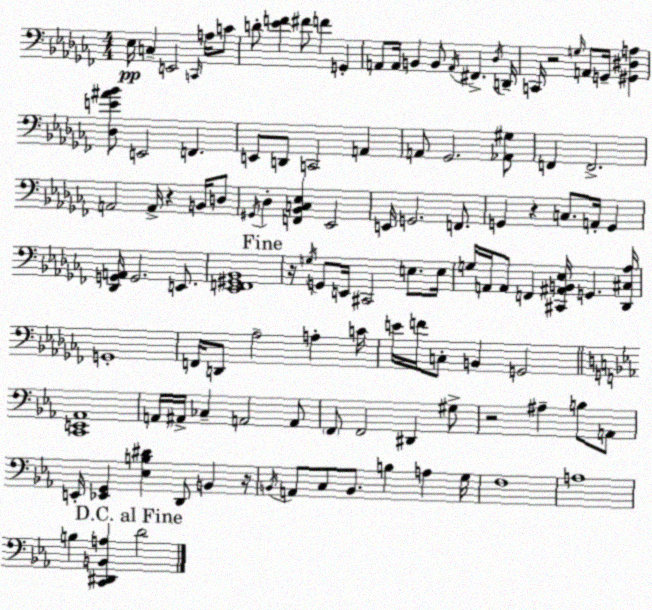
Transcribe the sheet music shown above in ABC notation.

X:1
T:
M:4/4
L:1/8
K:Abm clef=bass
!pp!E,/2 !tenuto!=C,2 =E,,4 {=C,,/2} =A,/2 =C | .=D [E=F]2 ^F =F2 .=G,,2 | =A,, =A,,/2 =B,,2 =B,, {/=A,,/2} !accent!^F,,3 {/D,/2} !tenuto!=D,,/2 | =C,,/2 z4 {=G,/2} =A,, !tenuto!=G,,/2 [^G,,^D,=A,]2 |
[D,=E^AB] =E,,4 =F,,3 | =E,, =D,, =C,,4 =A,,2 | =A,, G,,6 [_A,,^G,] | =F,,2 !accent!=F,,6 |
=A,,4 !accent!=A,,/2 z2 =B,,/2 =D, | {/^G,,/2} .D,2 [=F,,B,,=C,E,]2 E,,4 | =E,,/2 =G,,6 =F,,3/2 | =G,,2 z2 =C,3/2 .=A,,/2 =G,,2 |
[D,,=G,,=A,,]/2 =G,,6 =E,,3/2 | [E,,=F,,^G,,B,,]8 "^Fine"| z/2 {/=G,/2} =G,, =E,,/2 ^C,,4 =E,3/2 =E,/2 | =G,/2 =A,,/2 =A,, =F,,2 [^C,,^A,,=B,,E,]/2 =G,,3 [D,,^C,_A,]/2 |
.=G,,8 | =F,,/2 =D,, !tenuto!A,4 .=A,2 =C/2 | =E/2 =F/2 .=C, =B,,2 =G,,4 ||
K:Eb clef=bass
[C,,=E,,A,,]8 | =A,,/2 !accent!^A,,/2 !tenuto!_C,2 =A,,4 =A,, | F,, F,,4 ^D,,2 !accent!^G, | z4 !tenuto!^A,2 =B, =A,, |
.=E,,/2 [_E,,G,,]2 [_E,=B,^D]2 =D,, =B,,2 z/2 | {/=B,,/2} =A,, C, =B,,3/2 =B,2 =A,2 G,/2 | F,8 | =A,8 |
=B,2 [C,,^D,,=B,,=A,]2 =D4 "^D.C. al Fine"|]